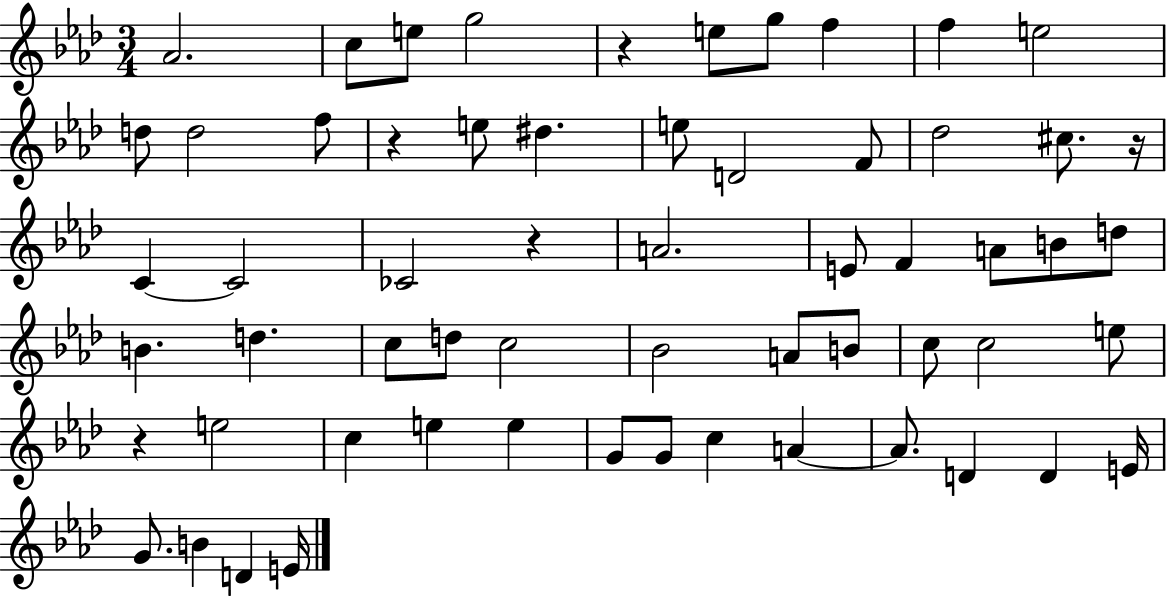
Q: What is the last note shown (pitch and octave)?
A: E4